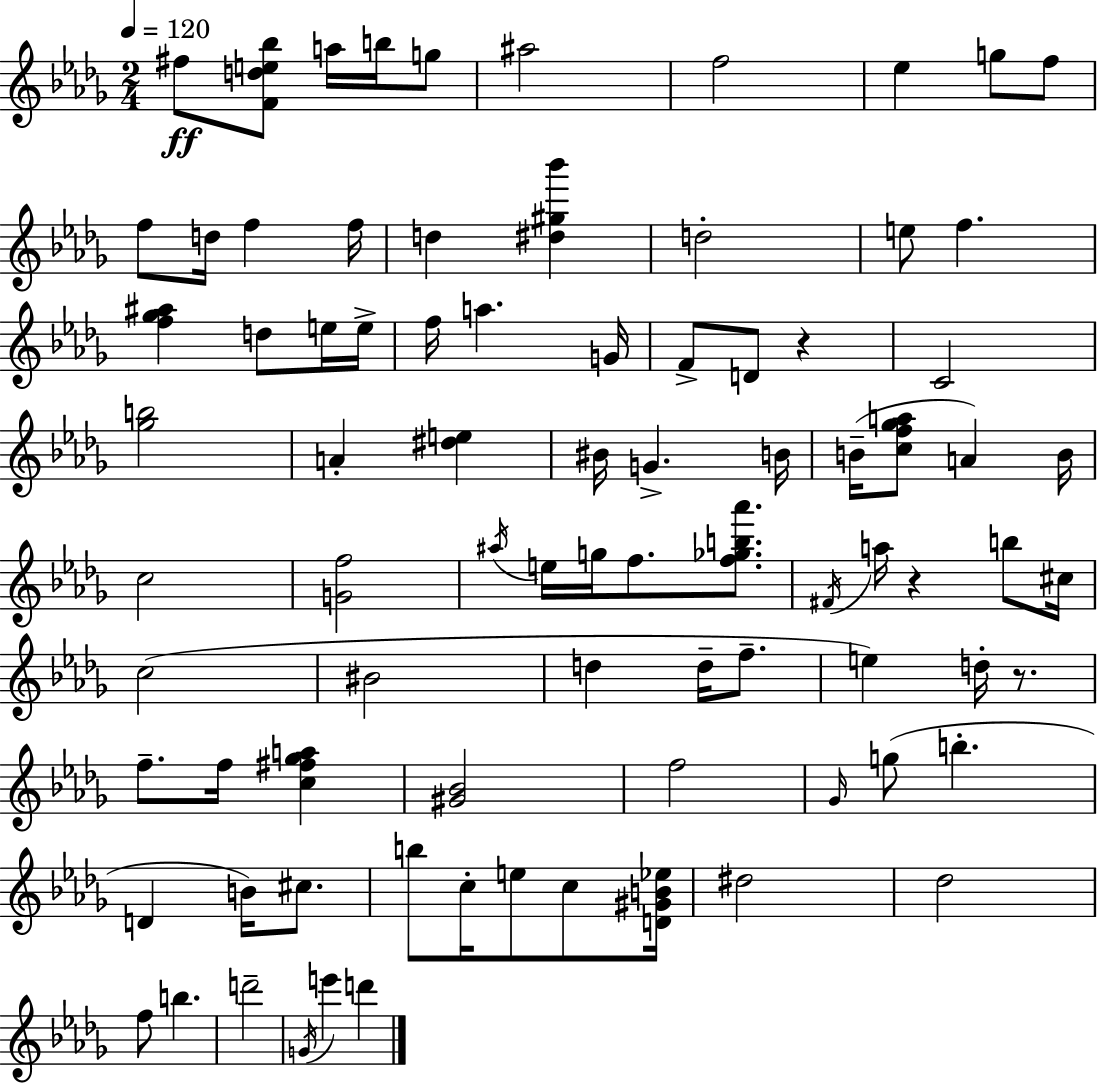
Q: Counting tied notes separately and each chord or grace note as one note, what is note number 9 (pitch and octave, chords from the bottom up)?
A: G5